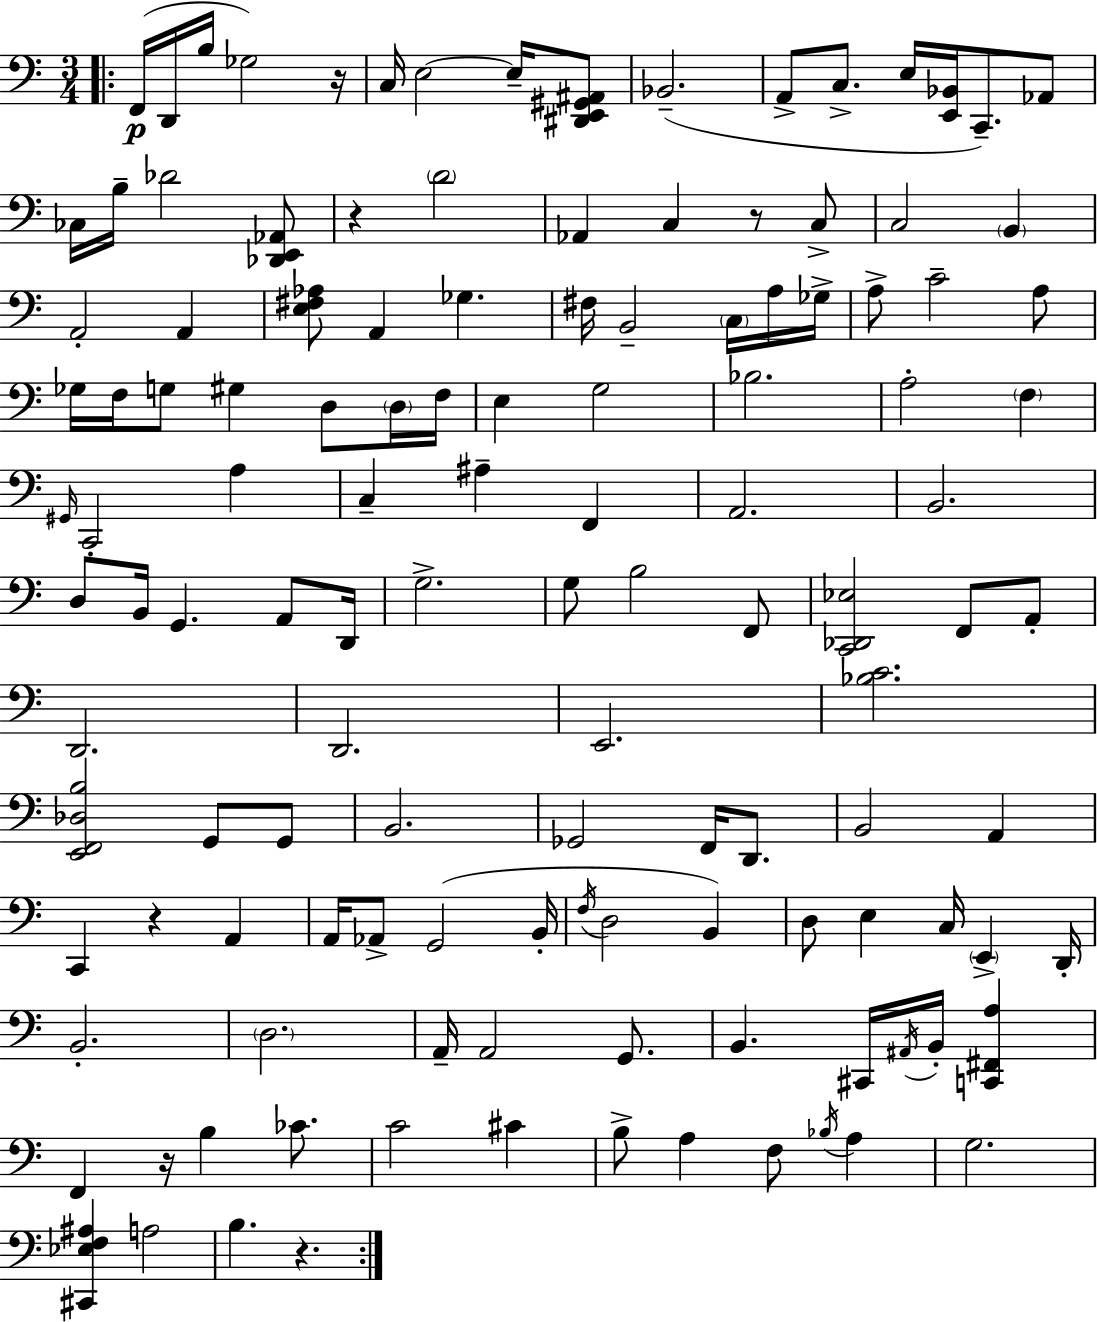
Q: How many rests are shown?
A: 6